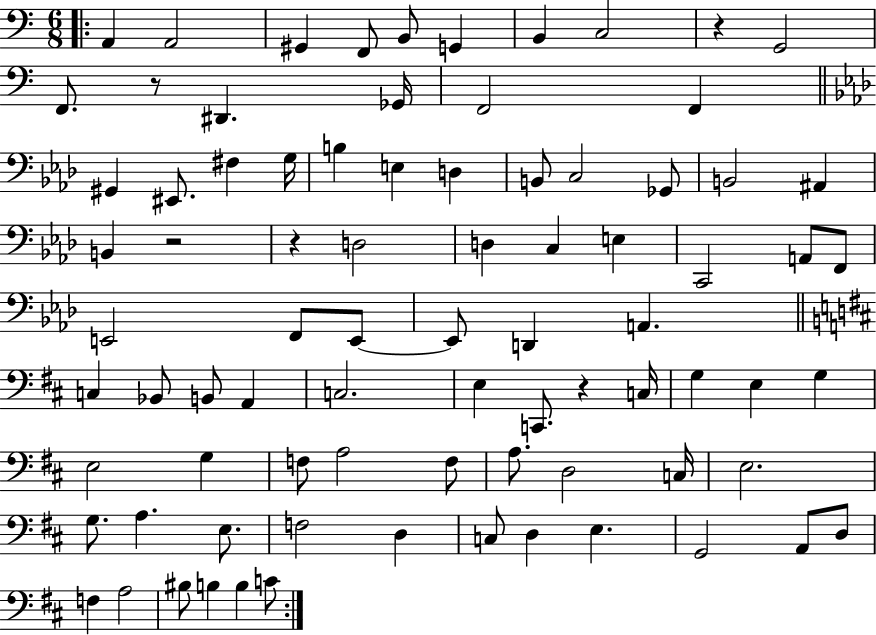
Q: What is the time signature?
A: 6/8